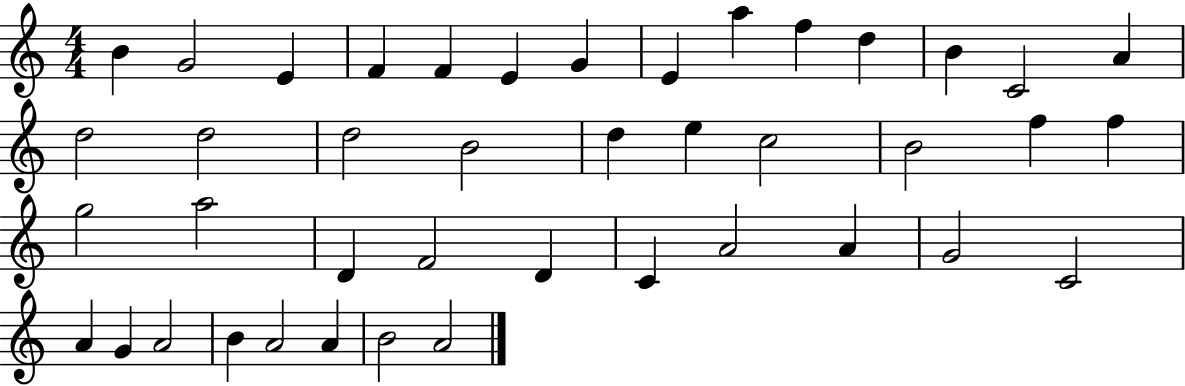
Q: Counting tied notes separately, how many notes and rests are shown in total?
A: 42